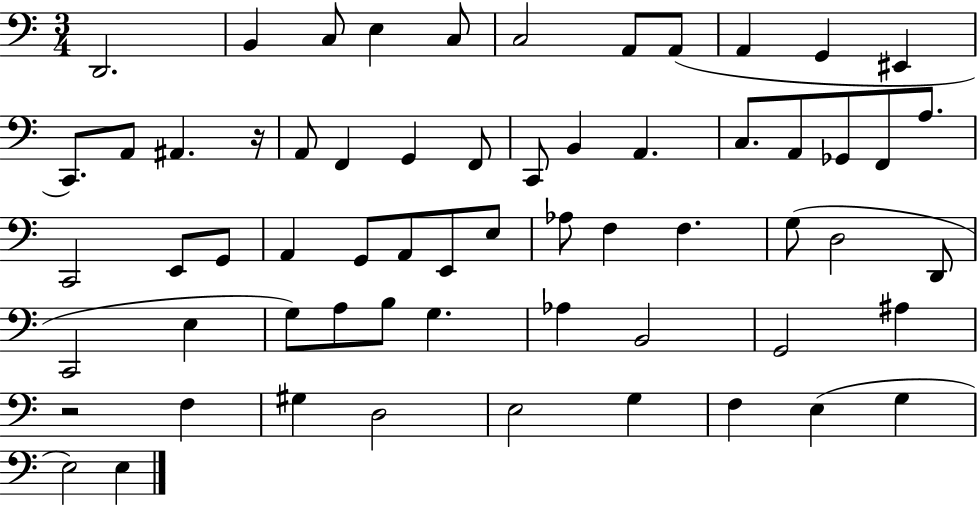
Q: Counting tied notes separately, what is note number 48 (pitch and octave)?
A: B2